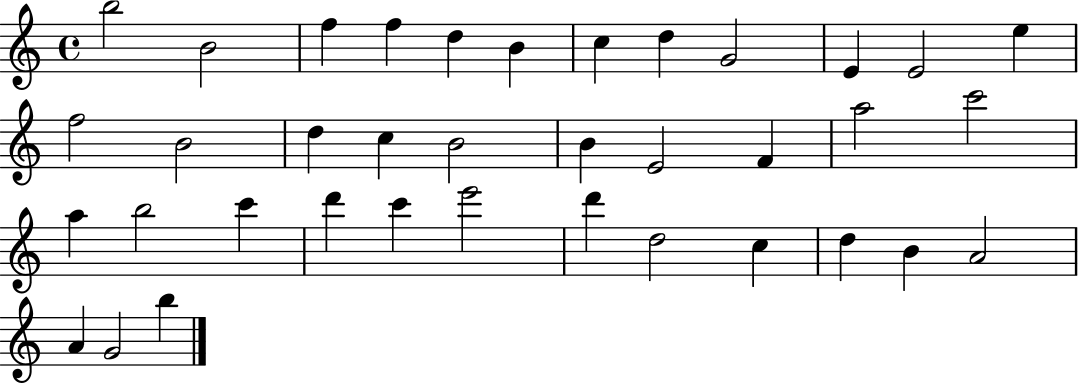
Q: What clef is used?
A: treble